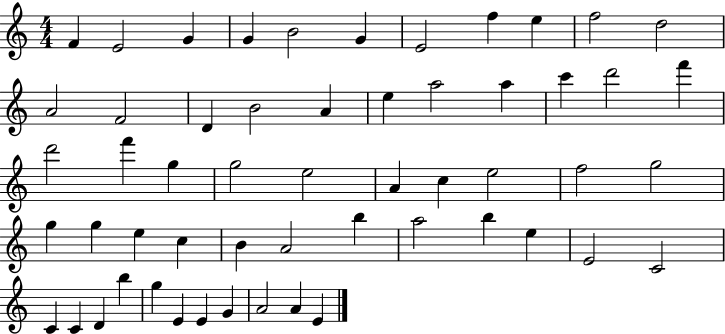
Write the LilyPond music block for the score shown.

{
  \clef treble
  \numericTimeSignature
  \time 4/4
  \key c \major
  f'4 e'2 g'4 | g'4 b'2 g'4 | e'2 f''4 e''4 | f''2 d''2 | \break a'2 f'2 | d'4 b'2 a'4 | e''4 a''2 a''4 | c'''4 d'''2 f'''4 | \break d'''2 f'''4 g''4 | g''2 e''2 | a'4 c''4 e''2 | f''2 g''2 | \break g''4 g''4 e''4 c''4 | b'4 a'2 b''4 | a''2 b''4 e''4 | e'2 c'2 | \break c'4 c'4 d'4 b''4 | g''4 e'4 e'4 g'4 | a'2 a'4 e'4 | \bar "|."
}